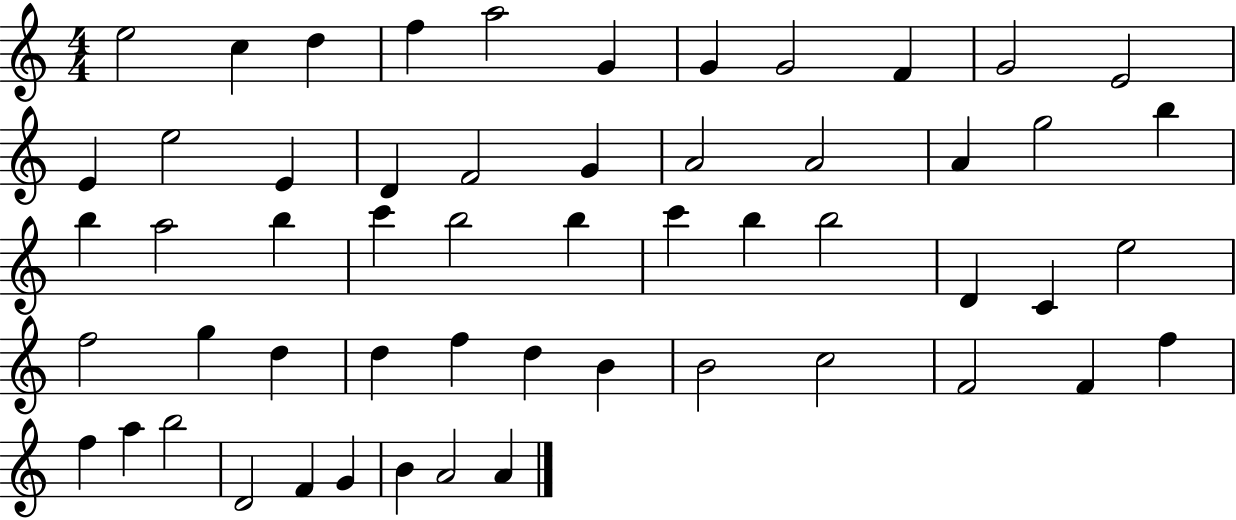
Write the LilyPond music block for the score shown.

{
  \clef treble
  \numericTimeSignature
  \time 4/4
  \key c \major
  e''2 c''4 d''4 | f''4 a''2 g'4 | g'4 g'2 f'4 | g'2 e'2 | \break e'4 e''2 e'4 | d'4 f'2 g'4 | a'2 a'2 | a'4 g''2 b''4 | \break b''4 a''2 b''4 | c'''4 b''2 b''4 | c'''4 b''4 b''2 | d'4 c'4 e''2 | \break f''2 g''4 d''4 | d''4 f''4 d''4 b'4 | b'2 c''2 | f'2 f'4 f''4 | \break f''4 a''4 b''2 | d'2 f'4 g'4 | b'4 a'2 a'4 | \bar "|."
}